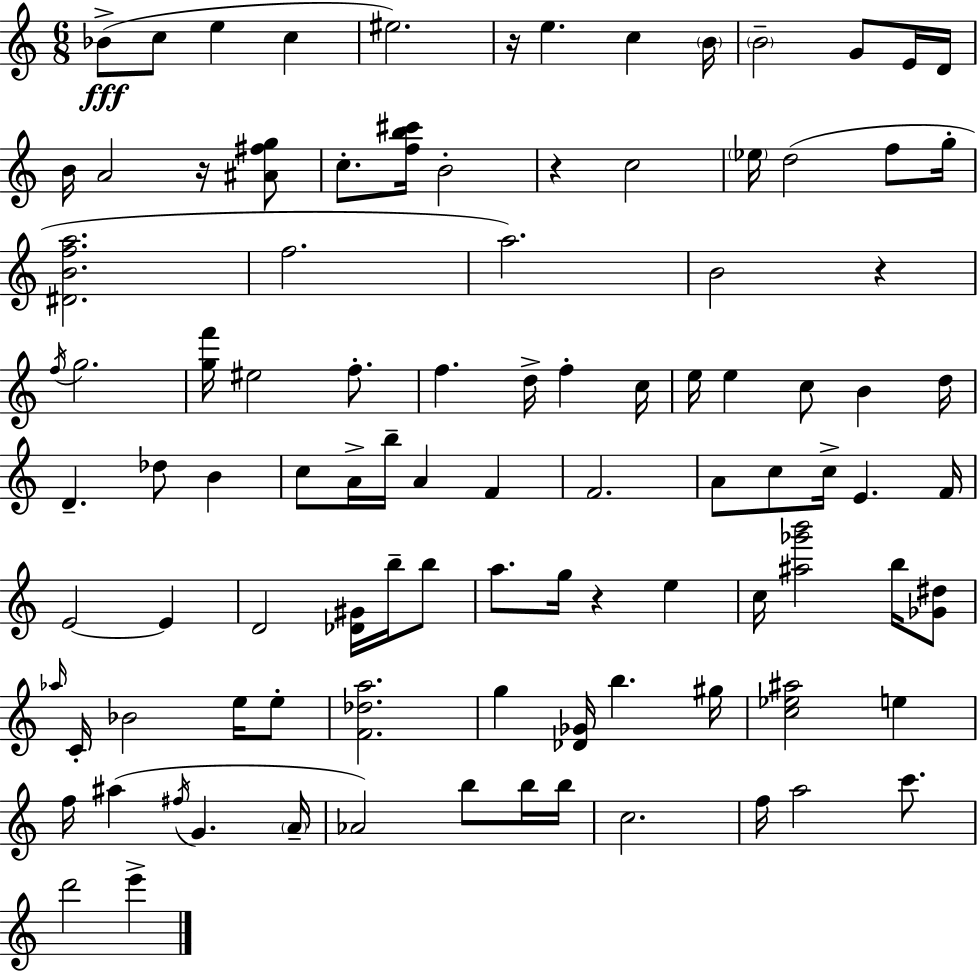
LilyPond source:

{
  \clef treble
  \numericTimeSignature
  \time 6/8
  \key a \minor
  bes'8->(\fff c''8 e''4 c''4 | eis''2.) | r16 e''4. c''4 \parenthesize b'16 | \parenthesize b'2-- g'8 e'16 d'16 | \break b'16 a'2 r16 <ais' fis'' g''>8 | c''8.-. <f'' b'' cis'''>16 b'2-. | r4 c''2 | \parenthesize ees''16 d''2( f''8 g''16-. | \break <dis' b' f'' a''>2. | f''2. | a''2.) | b'2 r4 | \break \acciaccatura { f''16 } g''2. | <g'' f'''>16 eis''2 f''8.-. | f''4. d''16-> f''4-. c''16 | e''16 e''4 c''8 b'4 d''16 | \break d'4.-- des''8 b'4 | c''8 a'16-> b''16-- a'4 f'4 | f'2. | a'8 c''8 c''16-> e'4. f'16 | \break e'2~ e'4 | d'2 <des' gis'>16 b''16-- b''8 | a''8. g''16 r4 e''4 | c''16 <ais'' ges''' b'''>2 b''16 <ges' dis''>8 | \break \grace { aes''16 } c'16-. bes'2 e''16 e''8-. | <f' des'' a''>2. | g''4 <des' ges'>16 b''4. gis''16 | <c'' ees'' ais''>2 e''4 | \break f''16 ais''4( \acciaccatura { fis''16 } g'4. \parenthesize a'16-- | aes'2) b''8 b''16 b''16 | c''2. | f''16 a''2 c'''8. | \break d'''2 e'''4-> | \bar "|."
}